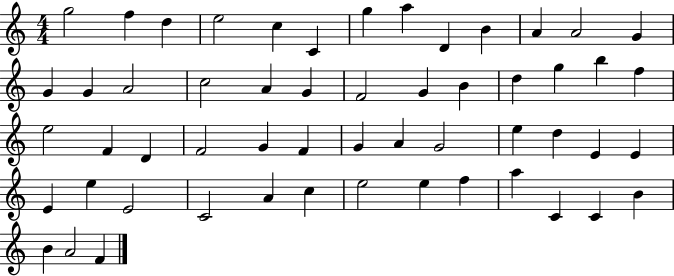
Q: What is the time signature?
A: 4/4